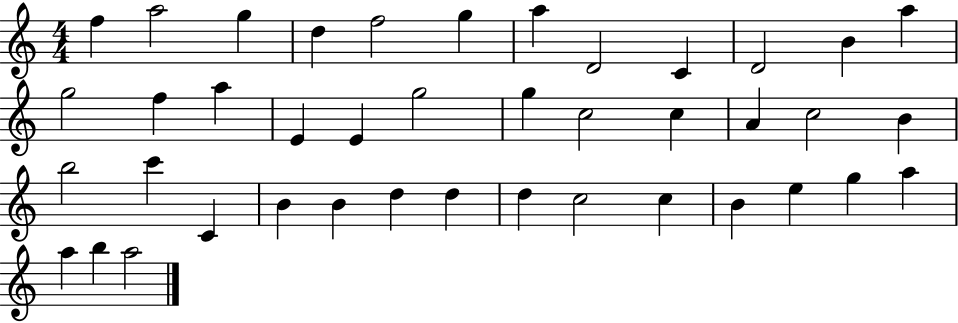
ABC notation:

X:1
T:
M:4/4
L:1/8
K:C
f2 a4 g2 | d2 f4 g2 | a2 D4 C2 | D4 B2 a2 |
g4 f2 a2 | E2 E2 g4 | g2 c4 c2 | A2 c4 B2 |
b4 c'2 C2 | B2 B2 d2 d2 | d2 c4 c2 | B2 e2 g2 a2 |
a2 b2 a4 |]